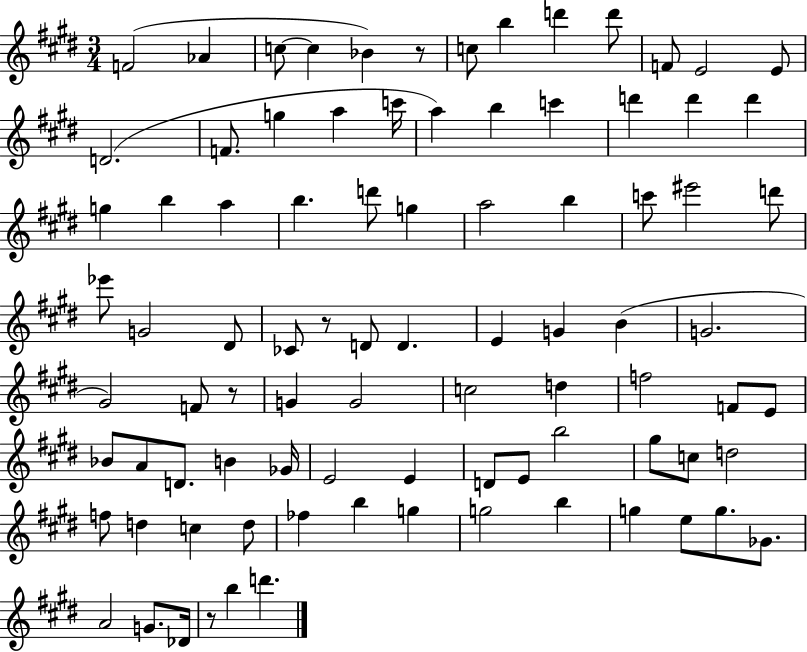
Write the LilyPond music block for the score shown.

{
  \clef treble
  \numericTimeSignature
  \time 3/4
  \key e \major
  f'2( aes'4 | c''8~ c''4 bes'4) r8 | c''8 b''4 d'''4 d'''8 | f'8 e'2 e'8 | \break d'2.( | f'8. g''4 a''4 c'''16 | a''4) b''4 c'''4 | d'''4 d'''4 d'''4 | \break g''4 b''4 a''4 | b''4. d'''8 g''4 | a''2 b''4 | c'''8 eis'''2 d'''8 | \break ees'''8 g'2 dis'8 | ces'8 r8 d'8 d'4. | e'4 g'4 b'4( | g'2. | \break gis'2) f'8 r8 | g'4 g'2 | c''2 d''4 | f''2 f'8 e'8 | \break bes'8 a'8 d'8. b'4 ges'16 | e'2 e'4 | d'8 e'8 b''2 | gis''8 c''8 d''2 | \break f''8 d''4 c''4 d''8 | fes''4 b''4 g''4 | g''2 b''4 | g''4 e''8 g''8. ges'8. | \break a'2 g'8. des'16 | r8 b''4 d'''4. | \bar "|."
}